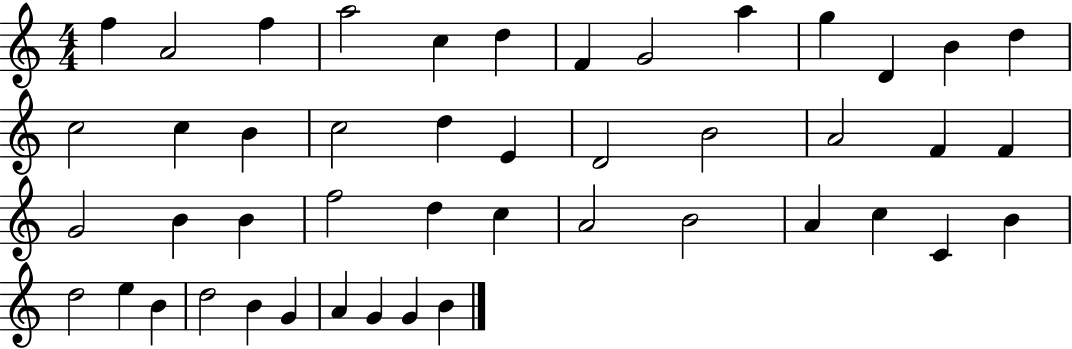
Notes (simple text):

F5/q A4/h F5/q A5/h C5/q D5/q F4/q G4/h A5/q G5/q D4/q B4/q D5/q C5/h C5/q B4/q C5/h D5/q E4/q D4/h B4/h A4/h F4/q F4/q G4/h B4/q B4/q F5/h D5/q C5/q A4/h B4/h A4/q C5/q C4/q B4/q D5/h E5/q B4/q D5/h B4/q G4/q A4/q G4/q G4/q B4/q